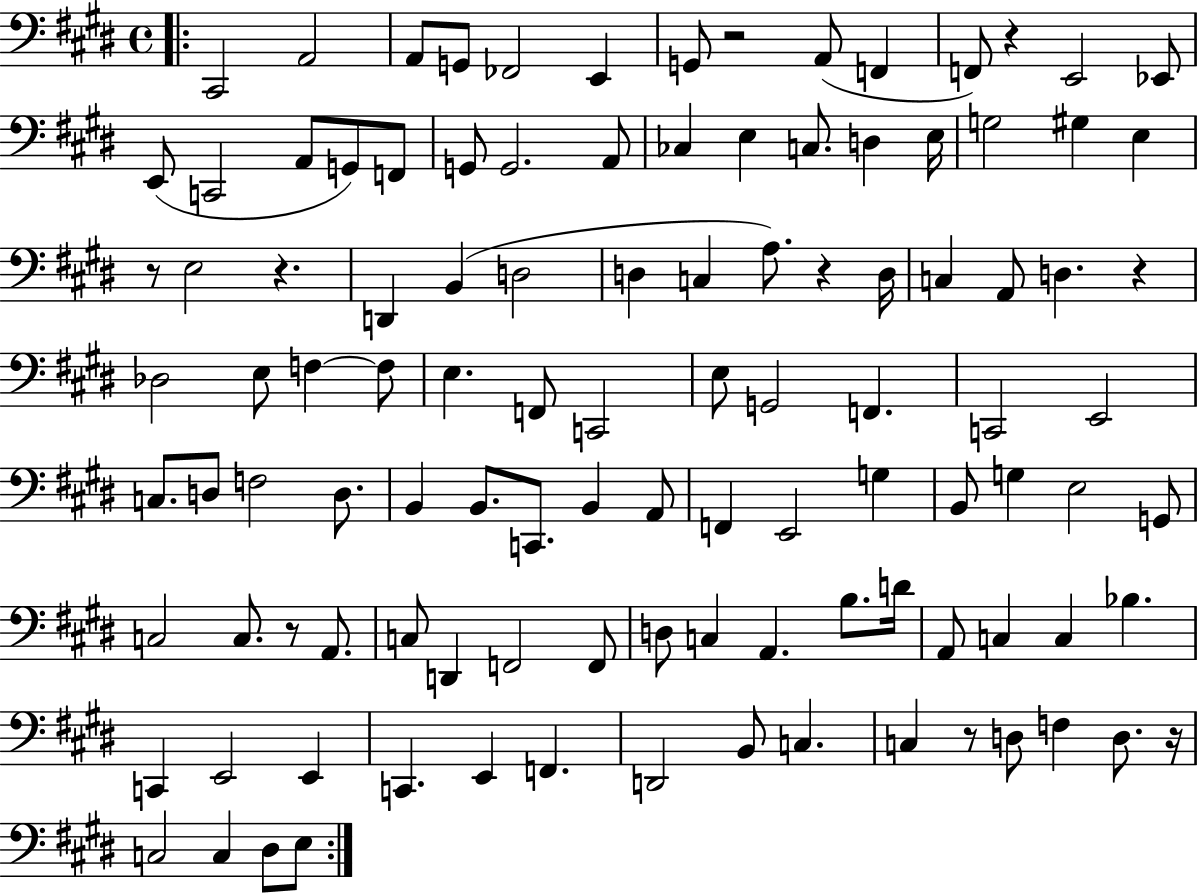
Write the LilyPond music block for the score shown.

{
  \clef bass
  \time 4/4
  \defaultTimeSignature
  \key e \major
  \repeat volta 2 { \bar ".|:" cis,2 a,2 | a,8 g,8 fes,2 e,4 | g,8 r2 a,8( f,4 | f,8) r4 e,2 ees,8 | \break e,8( c,2 a,8 g,8) f,8 | g,8 g,2. a,8 | ces4 e4 c8. d4 e16 | g2 gis4 e4 | \break r8 e2 r4. | d,4 b,4( d2 | d4 c4 a8.) r4 d16 | c4 a,8 d4. r4 | \break des2 e8 f4~ f8 | e4. f,8 c,2 | e8 g,2 f,4. | c,2 e,2 | \break c8. d8 f2 d8. | b,4 b,8. c,8. b,4 a,8 | f,4 e,2 g4 | b,8 g4 e2 g,8 | \break c2 c8. r8 a,8. | c8 d,4 f,2 f,8 | d8 c4 a,4. b8. d'16 | a,8 c4 c4 bes4. | \break c,4 e,2 e,4 | c,4. e,4 f,4. | d,2 b,8 c4. | c4 r8 d8 f4 d8. r16 | \break c2 c4 dis8 e8 | }
}